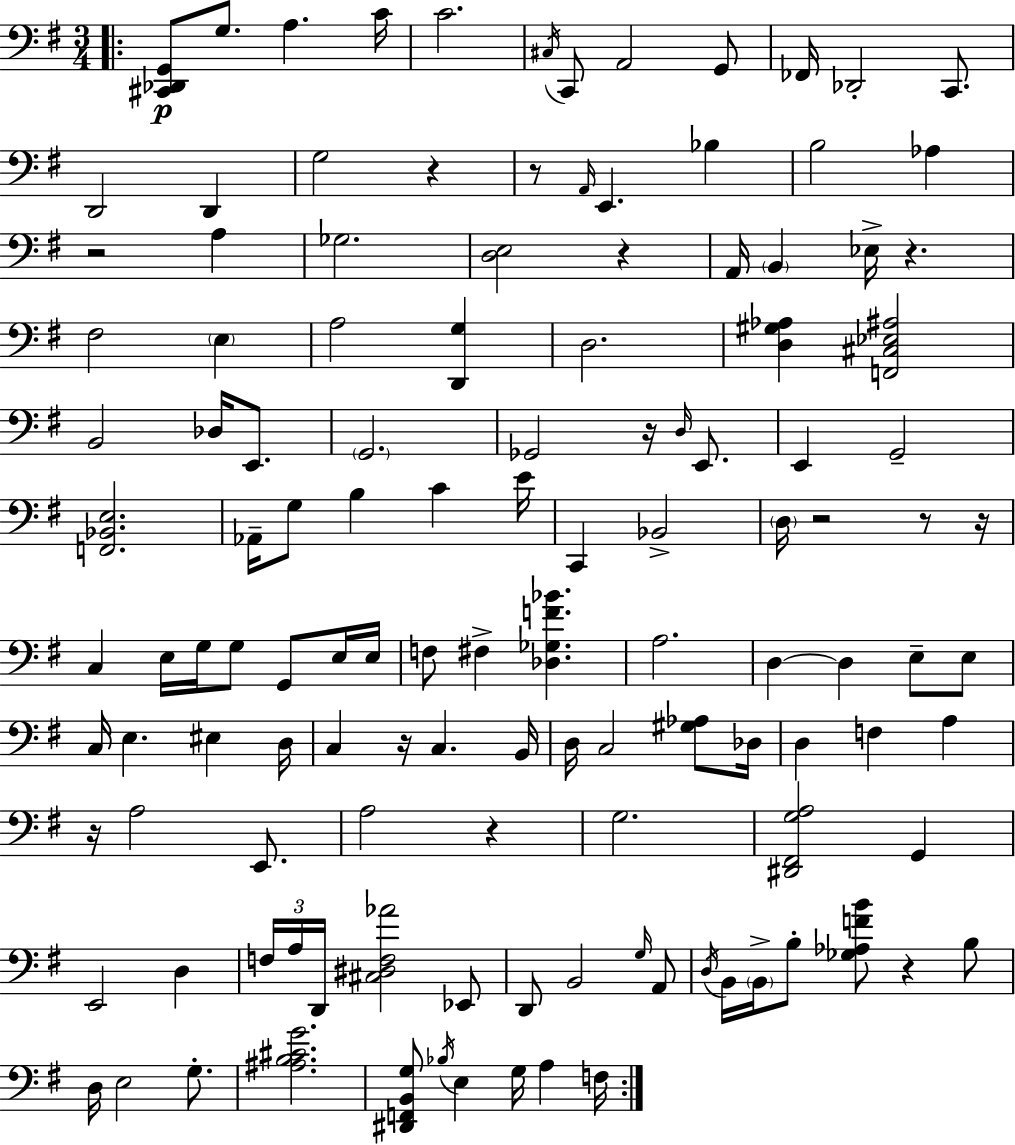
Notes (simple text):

[C#2,Db2,G2]/e G3/e. A3/q. C4/s C4/h. {C#3/s} C2/e A2/h G2/e Fb2/s Db2/h C2/e. D2/h D2/q G3/h R/q R/e {A2/s} E2/q. Bb3/q B3/h Ab3/q R/h A3/q Gb3/h. [D3,E3]/h R/q A2/s B2/q Eb3/s R/q. F#3/h E3/q A3/h [D2,G3]/q D3/h. [D3,G#3,Ab3]/q [F2,C#3,Eb3,A#3]/h B2/h Db3/s E2/e. G2/h. Gb2/h R/s {D3/s} E2/e. E2/q G2/h [F2,Bb2,E3]/h. Ab2/s G3/e B3/q C4/q E4/s C2/q Bb2/h D3/s R/h R/e R/s C3/q E3/s G3/s G3/e G2/e E3/s E3/s F3/e F#3/q [Db3,Gb3,F4,Bb4]/q. A3/h. D3/q D3/q E3/e E3/e C3/s E3/q. E#3/q D3/s C3/q R/s C3/q. B2/s D3/s C3/h [G#3,Ab3]/e Db3/s D3/q F3/q A3/q R/s A3/h E2/e. A3/h R/q G3/h. [D#2,F#2,G3,A3]/h G2/q E2/h D3/q 3(F3/s A3/s D2/s) [C#3,D#3,F3,Ab4]/h Eb2/e D2/e B2/h {G3/s} A2/e {D3/s} B2/s B2/s B3/e [Gb3,Ab3,F4,B4]/e R/q B3/e D3/s E3/h G3/e. [A#3,B3,C#4,G4]/h. [D#2,F2,B2,G3]/e {Bb3/s} E3/q G3/s A3/q F3/s